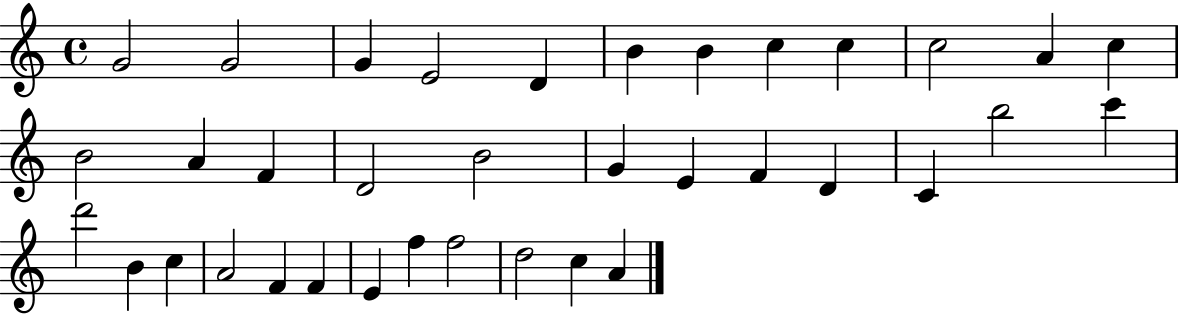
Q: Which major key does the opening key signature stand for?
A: C major